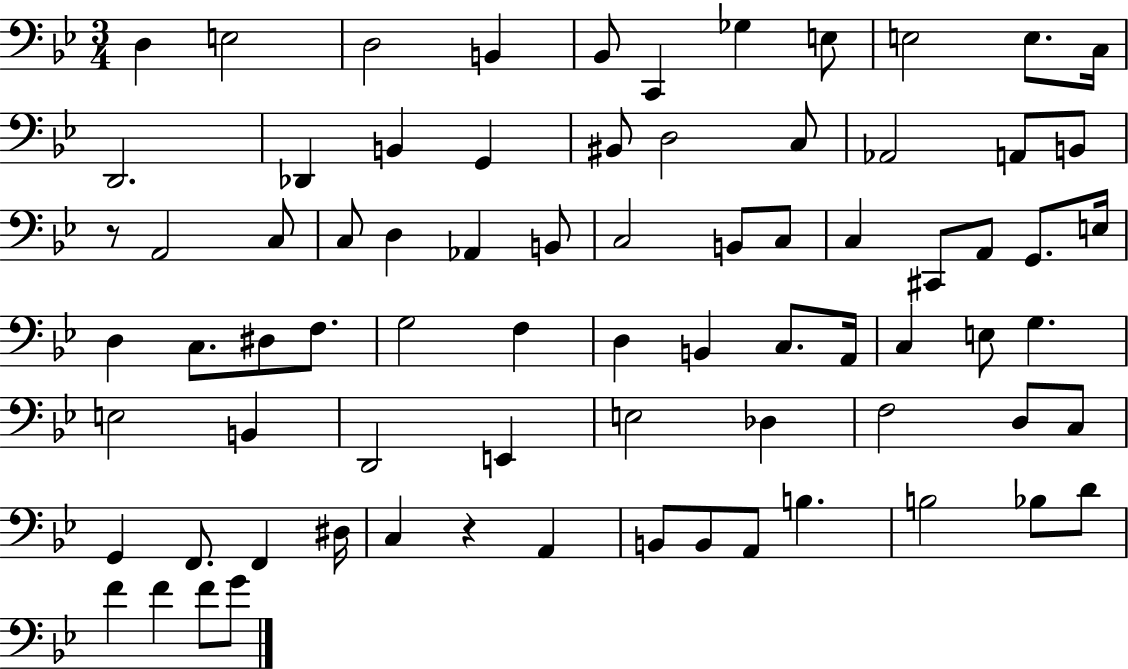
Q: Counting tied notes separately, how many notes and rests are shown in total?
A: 76